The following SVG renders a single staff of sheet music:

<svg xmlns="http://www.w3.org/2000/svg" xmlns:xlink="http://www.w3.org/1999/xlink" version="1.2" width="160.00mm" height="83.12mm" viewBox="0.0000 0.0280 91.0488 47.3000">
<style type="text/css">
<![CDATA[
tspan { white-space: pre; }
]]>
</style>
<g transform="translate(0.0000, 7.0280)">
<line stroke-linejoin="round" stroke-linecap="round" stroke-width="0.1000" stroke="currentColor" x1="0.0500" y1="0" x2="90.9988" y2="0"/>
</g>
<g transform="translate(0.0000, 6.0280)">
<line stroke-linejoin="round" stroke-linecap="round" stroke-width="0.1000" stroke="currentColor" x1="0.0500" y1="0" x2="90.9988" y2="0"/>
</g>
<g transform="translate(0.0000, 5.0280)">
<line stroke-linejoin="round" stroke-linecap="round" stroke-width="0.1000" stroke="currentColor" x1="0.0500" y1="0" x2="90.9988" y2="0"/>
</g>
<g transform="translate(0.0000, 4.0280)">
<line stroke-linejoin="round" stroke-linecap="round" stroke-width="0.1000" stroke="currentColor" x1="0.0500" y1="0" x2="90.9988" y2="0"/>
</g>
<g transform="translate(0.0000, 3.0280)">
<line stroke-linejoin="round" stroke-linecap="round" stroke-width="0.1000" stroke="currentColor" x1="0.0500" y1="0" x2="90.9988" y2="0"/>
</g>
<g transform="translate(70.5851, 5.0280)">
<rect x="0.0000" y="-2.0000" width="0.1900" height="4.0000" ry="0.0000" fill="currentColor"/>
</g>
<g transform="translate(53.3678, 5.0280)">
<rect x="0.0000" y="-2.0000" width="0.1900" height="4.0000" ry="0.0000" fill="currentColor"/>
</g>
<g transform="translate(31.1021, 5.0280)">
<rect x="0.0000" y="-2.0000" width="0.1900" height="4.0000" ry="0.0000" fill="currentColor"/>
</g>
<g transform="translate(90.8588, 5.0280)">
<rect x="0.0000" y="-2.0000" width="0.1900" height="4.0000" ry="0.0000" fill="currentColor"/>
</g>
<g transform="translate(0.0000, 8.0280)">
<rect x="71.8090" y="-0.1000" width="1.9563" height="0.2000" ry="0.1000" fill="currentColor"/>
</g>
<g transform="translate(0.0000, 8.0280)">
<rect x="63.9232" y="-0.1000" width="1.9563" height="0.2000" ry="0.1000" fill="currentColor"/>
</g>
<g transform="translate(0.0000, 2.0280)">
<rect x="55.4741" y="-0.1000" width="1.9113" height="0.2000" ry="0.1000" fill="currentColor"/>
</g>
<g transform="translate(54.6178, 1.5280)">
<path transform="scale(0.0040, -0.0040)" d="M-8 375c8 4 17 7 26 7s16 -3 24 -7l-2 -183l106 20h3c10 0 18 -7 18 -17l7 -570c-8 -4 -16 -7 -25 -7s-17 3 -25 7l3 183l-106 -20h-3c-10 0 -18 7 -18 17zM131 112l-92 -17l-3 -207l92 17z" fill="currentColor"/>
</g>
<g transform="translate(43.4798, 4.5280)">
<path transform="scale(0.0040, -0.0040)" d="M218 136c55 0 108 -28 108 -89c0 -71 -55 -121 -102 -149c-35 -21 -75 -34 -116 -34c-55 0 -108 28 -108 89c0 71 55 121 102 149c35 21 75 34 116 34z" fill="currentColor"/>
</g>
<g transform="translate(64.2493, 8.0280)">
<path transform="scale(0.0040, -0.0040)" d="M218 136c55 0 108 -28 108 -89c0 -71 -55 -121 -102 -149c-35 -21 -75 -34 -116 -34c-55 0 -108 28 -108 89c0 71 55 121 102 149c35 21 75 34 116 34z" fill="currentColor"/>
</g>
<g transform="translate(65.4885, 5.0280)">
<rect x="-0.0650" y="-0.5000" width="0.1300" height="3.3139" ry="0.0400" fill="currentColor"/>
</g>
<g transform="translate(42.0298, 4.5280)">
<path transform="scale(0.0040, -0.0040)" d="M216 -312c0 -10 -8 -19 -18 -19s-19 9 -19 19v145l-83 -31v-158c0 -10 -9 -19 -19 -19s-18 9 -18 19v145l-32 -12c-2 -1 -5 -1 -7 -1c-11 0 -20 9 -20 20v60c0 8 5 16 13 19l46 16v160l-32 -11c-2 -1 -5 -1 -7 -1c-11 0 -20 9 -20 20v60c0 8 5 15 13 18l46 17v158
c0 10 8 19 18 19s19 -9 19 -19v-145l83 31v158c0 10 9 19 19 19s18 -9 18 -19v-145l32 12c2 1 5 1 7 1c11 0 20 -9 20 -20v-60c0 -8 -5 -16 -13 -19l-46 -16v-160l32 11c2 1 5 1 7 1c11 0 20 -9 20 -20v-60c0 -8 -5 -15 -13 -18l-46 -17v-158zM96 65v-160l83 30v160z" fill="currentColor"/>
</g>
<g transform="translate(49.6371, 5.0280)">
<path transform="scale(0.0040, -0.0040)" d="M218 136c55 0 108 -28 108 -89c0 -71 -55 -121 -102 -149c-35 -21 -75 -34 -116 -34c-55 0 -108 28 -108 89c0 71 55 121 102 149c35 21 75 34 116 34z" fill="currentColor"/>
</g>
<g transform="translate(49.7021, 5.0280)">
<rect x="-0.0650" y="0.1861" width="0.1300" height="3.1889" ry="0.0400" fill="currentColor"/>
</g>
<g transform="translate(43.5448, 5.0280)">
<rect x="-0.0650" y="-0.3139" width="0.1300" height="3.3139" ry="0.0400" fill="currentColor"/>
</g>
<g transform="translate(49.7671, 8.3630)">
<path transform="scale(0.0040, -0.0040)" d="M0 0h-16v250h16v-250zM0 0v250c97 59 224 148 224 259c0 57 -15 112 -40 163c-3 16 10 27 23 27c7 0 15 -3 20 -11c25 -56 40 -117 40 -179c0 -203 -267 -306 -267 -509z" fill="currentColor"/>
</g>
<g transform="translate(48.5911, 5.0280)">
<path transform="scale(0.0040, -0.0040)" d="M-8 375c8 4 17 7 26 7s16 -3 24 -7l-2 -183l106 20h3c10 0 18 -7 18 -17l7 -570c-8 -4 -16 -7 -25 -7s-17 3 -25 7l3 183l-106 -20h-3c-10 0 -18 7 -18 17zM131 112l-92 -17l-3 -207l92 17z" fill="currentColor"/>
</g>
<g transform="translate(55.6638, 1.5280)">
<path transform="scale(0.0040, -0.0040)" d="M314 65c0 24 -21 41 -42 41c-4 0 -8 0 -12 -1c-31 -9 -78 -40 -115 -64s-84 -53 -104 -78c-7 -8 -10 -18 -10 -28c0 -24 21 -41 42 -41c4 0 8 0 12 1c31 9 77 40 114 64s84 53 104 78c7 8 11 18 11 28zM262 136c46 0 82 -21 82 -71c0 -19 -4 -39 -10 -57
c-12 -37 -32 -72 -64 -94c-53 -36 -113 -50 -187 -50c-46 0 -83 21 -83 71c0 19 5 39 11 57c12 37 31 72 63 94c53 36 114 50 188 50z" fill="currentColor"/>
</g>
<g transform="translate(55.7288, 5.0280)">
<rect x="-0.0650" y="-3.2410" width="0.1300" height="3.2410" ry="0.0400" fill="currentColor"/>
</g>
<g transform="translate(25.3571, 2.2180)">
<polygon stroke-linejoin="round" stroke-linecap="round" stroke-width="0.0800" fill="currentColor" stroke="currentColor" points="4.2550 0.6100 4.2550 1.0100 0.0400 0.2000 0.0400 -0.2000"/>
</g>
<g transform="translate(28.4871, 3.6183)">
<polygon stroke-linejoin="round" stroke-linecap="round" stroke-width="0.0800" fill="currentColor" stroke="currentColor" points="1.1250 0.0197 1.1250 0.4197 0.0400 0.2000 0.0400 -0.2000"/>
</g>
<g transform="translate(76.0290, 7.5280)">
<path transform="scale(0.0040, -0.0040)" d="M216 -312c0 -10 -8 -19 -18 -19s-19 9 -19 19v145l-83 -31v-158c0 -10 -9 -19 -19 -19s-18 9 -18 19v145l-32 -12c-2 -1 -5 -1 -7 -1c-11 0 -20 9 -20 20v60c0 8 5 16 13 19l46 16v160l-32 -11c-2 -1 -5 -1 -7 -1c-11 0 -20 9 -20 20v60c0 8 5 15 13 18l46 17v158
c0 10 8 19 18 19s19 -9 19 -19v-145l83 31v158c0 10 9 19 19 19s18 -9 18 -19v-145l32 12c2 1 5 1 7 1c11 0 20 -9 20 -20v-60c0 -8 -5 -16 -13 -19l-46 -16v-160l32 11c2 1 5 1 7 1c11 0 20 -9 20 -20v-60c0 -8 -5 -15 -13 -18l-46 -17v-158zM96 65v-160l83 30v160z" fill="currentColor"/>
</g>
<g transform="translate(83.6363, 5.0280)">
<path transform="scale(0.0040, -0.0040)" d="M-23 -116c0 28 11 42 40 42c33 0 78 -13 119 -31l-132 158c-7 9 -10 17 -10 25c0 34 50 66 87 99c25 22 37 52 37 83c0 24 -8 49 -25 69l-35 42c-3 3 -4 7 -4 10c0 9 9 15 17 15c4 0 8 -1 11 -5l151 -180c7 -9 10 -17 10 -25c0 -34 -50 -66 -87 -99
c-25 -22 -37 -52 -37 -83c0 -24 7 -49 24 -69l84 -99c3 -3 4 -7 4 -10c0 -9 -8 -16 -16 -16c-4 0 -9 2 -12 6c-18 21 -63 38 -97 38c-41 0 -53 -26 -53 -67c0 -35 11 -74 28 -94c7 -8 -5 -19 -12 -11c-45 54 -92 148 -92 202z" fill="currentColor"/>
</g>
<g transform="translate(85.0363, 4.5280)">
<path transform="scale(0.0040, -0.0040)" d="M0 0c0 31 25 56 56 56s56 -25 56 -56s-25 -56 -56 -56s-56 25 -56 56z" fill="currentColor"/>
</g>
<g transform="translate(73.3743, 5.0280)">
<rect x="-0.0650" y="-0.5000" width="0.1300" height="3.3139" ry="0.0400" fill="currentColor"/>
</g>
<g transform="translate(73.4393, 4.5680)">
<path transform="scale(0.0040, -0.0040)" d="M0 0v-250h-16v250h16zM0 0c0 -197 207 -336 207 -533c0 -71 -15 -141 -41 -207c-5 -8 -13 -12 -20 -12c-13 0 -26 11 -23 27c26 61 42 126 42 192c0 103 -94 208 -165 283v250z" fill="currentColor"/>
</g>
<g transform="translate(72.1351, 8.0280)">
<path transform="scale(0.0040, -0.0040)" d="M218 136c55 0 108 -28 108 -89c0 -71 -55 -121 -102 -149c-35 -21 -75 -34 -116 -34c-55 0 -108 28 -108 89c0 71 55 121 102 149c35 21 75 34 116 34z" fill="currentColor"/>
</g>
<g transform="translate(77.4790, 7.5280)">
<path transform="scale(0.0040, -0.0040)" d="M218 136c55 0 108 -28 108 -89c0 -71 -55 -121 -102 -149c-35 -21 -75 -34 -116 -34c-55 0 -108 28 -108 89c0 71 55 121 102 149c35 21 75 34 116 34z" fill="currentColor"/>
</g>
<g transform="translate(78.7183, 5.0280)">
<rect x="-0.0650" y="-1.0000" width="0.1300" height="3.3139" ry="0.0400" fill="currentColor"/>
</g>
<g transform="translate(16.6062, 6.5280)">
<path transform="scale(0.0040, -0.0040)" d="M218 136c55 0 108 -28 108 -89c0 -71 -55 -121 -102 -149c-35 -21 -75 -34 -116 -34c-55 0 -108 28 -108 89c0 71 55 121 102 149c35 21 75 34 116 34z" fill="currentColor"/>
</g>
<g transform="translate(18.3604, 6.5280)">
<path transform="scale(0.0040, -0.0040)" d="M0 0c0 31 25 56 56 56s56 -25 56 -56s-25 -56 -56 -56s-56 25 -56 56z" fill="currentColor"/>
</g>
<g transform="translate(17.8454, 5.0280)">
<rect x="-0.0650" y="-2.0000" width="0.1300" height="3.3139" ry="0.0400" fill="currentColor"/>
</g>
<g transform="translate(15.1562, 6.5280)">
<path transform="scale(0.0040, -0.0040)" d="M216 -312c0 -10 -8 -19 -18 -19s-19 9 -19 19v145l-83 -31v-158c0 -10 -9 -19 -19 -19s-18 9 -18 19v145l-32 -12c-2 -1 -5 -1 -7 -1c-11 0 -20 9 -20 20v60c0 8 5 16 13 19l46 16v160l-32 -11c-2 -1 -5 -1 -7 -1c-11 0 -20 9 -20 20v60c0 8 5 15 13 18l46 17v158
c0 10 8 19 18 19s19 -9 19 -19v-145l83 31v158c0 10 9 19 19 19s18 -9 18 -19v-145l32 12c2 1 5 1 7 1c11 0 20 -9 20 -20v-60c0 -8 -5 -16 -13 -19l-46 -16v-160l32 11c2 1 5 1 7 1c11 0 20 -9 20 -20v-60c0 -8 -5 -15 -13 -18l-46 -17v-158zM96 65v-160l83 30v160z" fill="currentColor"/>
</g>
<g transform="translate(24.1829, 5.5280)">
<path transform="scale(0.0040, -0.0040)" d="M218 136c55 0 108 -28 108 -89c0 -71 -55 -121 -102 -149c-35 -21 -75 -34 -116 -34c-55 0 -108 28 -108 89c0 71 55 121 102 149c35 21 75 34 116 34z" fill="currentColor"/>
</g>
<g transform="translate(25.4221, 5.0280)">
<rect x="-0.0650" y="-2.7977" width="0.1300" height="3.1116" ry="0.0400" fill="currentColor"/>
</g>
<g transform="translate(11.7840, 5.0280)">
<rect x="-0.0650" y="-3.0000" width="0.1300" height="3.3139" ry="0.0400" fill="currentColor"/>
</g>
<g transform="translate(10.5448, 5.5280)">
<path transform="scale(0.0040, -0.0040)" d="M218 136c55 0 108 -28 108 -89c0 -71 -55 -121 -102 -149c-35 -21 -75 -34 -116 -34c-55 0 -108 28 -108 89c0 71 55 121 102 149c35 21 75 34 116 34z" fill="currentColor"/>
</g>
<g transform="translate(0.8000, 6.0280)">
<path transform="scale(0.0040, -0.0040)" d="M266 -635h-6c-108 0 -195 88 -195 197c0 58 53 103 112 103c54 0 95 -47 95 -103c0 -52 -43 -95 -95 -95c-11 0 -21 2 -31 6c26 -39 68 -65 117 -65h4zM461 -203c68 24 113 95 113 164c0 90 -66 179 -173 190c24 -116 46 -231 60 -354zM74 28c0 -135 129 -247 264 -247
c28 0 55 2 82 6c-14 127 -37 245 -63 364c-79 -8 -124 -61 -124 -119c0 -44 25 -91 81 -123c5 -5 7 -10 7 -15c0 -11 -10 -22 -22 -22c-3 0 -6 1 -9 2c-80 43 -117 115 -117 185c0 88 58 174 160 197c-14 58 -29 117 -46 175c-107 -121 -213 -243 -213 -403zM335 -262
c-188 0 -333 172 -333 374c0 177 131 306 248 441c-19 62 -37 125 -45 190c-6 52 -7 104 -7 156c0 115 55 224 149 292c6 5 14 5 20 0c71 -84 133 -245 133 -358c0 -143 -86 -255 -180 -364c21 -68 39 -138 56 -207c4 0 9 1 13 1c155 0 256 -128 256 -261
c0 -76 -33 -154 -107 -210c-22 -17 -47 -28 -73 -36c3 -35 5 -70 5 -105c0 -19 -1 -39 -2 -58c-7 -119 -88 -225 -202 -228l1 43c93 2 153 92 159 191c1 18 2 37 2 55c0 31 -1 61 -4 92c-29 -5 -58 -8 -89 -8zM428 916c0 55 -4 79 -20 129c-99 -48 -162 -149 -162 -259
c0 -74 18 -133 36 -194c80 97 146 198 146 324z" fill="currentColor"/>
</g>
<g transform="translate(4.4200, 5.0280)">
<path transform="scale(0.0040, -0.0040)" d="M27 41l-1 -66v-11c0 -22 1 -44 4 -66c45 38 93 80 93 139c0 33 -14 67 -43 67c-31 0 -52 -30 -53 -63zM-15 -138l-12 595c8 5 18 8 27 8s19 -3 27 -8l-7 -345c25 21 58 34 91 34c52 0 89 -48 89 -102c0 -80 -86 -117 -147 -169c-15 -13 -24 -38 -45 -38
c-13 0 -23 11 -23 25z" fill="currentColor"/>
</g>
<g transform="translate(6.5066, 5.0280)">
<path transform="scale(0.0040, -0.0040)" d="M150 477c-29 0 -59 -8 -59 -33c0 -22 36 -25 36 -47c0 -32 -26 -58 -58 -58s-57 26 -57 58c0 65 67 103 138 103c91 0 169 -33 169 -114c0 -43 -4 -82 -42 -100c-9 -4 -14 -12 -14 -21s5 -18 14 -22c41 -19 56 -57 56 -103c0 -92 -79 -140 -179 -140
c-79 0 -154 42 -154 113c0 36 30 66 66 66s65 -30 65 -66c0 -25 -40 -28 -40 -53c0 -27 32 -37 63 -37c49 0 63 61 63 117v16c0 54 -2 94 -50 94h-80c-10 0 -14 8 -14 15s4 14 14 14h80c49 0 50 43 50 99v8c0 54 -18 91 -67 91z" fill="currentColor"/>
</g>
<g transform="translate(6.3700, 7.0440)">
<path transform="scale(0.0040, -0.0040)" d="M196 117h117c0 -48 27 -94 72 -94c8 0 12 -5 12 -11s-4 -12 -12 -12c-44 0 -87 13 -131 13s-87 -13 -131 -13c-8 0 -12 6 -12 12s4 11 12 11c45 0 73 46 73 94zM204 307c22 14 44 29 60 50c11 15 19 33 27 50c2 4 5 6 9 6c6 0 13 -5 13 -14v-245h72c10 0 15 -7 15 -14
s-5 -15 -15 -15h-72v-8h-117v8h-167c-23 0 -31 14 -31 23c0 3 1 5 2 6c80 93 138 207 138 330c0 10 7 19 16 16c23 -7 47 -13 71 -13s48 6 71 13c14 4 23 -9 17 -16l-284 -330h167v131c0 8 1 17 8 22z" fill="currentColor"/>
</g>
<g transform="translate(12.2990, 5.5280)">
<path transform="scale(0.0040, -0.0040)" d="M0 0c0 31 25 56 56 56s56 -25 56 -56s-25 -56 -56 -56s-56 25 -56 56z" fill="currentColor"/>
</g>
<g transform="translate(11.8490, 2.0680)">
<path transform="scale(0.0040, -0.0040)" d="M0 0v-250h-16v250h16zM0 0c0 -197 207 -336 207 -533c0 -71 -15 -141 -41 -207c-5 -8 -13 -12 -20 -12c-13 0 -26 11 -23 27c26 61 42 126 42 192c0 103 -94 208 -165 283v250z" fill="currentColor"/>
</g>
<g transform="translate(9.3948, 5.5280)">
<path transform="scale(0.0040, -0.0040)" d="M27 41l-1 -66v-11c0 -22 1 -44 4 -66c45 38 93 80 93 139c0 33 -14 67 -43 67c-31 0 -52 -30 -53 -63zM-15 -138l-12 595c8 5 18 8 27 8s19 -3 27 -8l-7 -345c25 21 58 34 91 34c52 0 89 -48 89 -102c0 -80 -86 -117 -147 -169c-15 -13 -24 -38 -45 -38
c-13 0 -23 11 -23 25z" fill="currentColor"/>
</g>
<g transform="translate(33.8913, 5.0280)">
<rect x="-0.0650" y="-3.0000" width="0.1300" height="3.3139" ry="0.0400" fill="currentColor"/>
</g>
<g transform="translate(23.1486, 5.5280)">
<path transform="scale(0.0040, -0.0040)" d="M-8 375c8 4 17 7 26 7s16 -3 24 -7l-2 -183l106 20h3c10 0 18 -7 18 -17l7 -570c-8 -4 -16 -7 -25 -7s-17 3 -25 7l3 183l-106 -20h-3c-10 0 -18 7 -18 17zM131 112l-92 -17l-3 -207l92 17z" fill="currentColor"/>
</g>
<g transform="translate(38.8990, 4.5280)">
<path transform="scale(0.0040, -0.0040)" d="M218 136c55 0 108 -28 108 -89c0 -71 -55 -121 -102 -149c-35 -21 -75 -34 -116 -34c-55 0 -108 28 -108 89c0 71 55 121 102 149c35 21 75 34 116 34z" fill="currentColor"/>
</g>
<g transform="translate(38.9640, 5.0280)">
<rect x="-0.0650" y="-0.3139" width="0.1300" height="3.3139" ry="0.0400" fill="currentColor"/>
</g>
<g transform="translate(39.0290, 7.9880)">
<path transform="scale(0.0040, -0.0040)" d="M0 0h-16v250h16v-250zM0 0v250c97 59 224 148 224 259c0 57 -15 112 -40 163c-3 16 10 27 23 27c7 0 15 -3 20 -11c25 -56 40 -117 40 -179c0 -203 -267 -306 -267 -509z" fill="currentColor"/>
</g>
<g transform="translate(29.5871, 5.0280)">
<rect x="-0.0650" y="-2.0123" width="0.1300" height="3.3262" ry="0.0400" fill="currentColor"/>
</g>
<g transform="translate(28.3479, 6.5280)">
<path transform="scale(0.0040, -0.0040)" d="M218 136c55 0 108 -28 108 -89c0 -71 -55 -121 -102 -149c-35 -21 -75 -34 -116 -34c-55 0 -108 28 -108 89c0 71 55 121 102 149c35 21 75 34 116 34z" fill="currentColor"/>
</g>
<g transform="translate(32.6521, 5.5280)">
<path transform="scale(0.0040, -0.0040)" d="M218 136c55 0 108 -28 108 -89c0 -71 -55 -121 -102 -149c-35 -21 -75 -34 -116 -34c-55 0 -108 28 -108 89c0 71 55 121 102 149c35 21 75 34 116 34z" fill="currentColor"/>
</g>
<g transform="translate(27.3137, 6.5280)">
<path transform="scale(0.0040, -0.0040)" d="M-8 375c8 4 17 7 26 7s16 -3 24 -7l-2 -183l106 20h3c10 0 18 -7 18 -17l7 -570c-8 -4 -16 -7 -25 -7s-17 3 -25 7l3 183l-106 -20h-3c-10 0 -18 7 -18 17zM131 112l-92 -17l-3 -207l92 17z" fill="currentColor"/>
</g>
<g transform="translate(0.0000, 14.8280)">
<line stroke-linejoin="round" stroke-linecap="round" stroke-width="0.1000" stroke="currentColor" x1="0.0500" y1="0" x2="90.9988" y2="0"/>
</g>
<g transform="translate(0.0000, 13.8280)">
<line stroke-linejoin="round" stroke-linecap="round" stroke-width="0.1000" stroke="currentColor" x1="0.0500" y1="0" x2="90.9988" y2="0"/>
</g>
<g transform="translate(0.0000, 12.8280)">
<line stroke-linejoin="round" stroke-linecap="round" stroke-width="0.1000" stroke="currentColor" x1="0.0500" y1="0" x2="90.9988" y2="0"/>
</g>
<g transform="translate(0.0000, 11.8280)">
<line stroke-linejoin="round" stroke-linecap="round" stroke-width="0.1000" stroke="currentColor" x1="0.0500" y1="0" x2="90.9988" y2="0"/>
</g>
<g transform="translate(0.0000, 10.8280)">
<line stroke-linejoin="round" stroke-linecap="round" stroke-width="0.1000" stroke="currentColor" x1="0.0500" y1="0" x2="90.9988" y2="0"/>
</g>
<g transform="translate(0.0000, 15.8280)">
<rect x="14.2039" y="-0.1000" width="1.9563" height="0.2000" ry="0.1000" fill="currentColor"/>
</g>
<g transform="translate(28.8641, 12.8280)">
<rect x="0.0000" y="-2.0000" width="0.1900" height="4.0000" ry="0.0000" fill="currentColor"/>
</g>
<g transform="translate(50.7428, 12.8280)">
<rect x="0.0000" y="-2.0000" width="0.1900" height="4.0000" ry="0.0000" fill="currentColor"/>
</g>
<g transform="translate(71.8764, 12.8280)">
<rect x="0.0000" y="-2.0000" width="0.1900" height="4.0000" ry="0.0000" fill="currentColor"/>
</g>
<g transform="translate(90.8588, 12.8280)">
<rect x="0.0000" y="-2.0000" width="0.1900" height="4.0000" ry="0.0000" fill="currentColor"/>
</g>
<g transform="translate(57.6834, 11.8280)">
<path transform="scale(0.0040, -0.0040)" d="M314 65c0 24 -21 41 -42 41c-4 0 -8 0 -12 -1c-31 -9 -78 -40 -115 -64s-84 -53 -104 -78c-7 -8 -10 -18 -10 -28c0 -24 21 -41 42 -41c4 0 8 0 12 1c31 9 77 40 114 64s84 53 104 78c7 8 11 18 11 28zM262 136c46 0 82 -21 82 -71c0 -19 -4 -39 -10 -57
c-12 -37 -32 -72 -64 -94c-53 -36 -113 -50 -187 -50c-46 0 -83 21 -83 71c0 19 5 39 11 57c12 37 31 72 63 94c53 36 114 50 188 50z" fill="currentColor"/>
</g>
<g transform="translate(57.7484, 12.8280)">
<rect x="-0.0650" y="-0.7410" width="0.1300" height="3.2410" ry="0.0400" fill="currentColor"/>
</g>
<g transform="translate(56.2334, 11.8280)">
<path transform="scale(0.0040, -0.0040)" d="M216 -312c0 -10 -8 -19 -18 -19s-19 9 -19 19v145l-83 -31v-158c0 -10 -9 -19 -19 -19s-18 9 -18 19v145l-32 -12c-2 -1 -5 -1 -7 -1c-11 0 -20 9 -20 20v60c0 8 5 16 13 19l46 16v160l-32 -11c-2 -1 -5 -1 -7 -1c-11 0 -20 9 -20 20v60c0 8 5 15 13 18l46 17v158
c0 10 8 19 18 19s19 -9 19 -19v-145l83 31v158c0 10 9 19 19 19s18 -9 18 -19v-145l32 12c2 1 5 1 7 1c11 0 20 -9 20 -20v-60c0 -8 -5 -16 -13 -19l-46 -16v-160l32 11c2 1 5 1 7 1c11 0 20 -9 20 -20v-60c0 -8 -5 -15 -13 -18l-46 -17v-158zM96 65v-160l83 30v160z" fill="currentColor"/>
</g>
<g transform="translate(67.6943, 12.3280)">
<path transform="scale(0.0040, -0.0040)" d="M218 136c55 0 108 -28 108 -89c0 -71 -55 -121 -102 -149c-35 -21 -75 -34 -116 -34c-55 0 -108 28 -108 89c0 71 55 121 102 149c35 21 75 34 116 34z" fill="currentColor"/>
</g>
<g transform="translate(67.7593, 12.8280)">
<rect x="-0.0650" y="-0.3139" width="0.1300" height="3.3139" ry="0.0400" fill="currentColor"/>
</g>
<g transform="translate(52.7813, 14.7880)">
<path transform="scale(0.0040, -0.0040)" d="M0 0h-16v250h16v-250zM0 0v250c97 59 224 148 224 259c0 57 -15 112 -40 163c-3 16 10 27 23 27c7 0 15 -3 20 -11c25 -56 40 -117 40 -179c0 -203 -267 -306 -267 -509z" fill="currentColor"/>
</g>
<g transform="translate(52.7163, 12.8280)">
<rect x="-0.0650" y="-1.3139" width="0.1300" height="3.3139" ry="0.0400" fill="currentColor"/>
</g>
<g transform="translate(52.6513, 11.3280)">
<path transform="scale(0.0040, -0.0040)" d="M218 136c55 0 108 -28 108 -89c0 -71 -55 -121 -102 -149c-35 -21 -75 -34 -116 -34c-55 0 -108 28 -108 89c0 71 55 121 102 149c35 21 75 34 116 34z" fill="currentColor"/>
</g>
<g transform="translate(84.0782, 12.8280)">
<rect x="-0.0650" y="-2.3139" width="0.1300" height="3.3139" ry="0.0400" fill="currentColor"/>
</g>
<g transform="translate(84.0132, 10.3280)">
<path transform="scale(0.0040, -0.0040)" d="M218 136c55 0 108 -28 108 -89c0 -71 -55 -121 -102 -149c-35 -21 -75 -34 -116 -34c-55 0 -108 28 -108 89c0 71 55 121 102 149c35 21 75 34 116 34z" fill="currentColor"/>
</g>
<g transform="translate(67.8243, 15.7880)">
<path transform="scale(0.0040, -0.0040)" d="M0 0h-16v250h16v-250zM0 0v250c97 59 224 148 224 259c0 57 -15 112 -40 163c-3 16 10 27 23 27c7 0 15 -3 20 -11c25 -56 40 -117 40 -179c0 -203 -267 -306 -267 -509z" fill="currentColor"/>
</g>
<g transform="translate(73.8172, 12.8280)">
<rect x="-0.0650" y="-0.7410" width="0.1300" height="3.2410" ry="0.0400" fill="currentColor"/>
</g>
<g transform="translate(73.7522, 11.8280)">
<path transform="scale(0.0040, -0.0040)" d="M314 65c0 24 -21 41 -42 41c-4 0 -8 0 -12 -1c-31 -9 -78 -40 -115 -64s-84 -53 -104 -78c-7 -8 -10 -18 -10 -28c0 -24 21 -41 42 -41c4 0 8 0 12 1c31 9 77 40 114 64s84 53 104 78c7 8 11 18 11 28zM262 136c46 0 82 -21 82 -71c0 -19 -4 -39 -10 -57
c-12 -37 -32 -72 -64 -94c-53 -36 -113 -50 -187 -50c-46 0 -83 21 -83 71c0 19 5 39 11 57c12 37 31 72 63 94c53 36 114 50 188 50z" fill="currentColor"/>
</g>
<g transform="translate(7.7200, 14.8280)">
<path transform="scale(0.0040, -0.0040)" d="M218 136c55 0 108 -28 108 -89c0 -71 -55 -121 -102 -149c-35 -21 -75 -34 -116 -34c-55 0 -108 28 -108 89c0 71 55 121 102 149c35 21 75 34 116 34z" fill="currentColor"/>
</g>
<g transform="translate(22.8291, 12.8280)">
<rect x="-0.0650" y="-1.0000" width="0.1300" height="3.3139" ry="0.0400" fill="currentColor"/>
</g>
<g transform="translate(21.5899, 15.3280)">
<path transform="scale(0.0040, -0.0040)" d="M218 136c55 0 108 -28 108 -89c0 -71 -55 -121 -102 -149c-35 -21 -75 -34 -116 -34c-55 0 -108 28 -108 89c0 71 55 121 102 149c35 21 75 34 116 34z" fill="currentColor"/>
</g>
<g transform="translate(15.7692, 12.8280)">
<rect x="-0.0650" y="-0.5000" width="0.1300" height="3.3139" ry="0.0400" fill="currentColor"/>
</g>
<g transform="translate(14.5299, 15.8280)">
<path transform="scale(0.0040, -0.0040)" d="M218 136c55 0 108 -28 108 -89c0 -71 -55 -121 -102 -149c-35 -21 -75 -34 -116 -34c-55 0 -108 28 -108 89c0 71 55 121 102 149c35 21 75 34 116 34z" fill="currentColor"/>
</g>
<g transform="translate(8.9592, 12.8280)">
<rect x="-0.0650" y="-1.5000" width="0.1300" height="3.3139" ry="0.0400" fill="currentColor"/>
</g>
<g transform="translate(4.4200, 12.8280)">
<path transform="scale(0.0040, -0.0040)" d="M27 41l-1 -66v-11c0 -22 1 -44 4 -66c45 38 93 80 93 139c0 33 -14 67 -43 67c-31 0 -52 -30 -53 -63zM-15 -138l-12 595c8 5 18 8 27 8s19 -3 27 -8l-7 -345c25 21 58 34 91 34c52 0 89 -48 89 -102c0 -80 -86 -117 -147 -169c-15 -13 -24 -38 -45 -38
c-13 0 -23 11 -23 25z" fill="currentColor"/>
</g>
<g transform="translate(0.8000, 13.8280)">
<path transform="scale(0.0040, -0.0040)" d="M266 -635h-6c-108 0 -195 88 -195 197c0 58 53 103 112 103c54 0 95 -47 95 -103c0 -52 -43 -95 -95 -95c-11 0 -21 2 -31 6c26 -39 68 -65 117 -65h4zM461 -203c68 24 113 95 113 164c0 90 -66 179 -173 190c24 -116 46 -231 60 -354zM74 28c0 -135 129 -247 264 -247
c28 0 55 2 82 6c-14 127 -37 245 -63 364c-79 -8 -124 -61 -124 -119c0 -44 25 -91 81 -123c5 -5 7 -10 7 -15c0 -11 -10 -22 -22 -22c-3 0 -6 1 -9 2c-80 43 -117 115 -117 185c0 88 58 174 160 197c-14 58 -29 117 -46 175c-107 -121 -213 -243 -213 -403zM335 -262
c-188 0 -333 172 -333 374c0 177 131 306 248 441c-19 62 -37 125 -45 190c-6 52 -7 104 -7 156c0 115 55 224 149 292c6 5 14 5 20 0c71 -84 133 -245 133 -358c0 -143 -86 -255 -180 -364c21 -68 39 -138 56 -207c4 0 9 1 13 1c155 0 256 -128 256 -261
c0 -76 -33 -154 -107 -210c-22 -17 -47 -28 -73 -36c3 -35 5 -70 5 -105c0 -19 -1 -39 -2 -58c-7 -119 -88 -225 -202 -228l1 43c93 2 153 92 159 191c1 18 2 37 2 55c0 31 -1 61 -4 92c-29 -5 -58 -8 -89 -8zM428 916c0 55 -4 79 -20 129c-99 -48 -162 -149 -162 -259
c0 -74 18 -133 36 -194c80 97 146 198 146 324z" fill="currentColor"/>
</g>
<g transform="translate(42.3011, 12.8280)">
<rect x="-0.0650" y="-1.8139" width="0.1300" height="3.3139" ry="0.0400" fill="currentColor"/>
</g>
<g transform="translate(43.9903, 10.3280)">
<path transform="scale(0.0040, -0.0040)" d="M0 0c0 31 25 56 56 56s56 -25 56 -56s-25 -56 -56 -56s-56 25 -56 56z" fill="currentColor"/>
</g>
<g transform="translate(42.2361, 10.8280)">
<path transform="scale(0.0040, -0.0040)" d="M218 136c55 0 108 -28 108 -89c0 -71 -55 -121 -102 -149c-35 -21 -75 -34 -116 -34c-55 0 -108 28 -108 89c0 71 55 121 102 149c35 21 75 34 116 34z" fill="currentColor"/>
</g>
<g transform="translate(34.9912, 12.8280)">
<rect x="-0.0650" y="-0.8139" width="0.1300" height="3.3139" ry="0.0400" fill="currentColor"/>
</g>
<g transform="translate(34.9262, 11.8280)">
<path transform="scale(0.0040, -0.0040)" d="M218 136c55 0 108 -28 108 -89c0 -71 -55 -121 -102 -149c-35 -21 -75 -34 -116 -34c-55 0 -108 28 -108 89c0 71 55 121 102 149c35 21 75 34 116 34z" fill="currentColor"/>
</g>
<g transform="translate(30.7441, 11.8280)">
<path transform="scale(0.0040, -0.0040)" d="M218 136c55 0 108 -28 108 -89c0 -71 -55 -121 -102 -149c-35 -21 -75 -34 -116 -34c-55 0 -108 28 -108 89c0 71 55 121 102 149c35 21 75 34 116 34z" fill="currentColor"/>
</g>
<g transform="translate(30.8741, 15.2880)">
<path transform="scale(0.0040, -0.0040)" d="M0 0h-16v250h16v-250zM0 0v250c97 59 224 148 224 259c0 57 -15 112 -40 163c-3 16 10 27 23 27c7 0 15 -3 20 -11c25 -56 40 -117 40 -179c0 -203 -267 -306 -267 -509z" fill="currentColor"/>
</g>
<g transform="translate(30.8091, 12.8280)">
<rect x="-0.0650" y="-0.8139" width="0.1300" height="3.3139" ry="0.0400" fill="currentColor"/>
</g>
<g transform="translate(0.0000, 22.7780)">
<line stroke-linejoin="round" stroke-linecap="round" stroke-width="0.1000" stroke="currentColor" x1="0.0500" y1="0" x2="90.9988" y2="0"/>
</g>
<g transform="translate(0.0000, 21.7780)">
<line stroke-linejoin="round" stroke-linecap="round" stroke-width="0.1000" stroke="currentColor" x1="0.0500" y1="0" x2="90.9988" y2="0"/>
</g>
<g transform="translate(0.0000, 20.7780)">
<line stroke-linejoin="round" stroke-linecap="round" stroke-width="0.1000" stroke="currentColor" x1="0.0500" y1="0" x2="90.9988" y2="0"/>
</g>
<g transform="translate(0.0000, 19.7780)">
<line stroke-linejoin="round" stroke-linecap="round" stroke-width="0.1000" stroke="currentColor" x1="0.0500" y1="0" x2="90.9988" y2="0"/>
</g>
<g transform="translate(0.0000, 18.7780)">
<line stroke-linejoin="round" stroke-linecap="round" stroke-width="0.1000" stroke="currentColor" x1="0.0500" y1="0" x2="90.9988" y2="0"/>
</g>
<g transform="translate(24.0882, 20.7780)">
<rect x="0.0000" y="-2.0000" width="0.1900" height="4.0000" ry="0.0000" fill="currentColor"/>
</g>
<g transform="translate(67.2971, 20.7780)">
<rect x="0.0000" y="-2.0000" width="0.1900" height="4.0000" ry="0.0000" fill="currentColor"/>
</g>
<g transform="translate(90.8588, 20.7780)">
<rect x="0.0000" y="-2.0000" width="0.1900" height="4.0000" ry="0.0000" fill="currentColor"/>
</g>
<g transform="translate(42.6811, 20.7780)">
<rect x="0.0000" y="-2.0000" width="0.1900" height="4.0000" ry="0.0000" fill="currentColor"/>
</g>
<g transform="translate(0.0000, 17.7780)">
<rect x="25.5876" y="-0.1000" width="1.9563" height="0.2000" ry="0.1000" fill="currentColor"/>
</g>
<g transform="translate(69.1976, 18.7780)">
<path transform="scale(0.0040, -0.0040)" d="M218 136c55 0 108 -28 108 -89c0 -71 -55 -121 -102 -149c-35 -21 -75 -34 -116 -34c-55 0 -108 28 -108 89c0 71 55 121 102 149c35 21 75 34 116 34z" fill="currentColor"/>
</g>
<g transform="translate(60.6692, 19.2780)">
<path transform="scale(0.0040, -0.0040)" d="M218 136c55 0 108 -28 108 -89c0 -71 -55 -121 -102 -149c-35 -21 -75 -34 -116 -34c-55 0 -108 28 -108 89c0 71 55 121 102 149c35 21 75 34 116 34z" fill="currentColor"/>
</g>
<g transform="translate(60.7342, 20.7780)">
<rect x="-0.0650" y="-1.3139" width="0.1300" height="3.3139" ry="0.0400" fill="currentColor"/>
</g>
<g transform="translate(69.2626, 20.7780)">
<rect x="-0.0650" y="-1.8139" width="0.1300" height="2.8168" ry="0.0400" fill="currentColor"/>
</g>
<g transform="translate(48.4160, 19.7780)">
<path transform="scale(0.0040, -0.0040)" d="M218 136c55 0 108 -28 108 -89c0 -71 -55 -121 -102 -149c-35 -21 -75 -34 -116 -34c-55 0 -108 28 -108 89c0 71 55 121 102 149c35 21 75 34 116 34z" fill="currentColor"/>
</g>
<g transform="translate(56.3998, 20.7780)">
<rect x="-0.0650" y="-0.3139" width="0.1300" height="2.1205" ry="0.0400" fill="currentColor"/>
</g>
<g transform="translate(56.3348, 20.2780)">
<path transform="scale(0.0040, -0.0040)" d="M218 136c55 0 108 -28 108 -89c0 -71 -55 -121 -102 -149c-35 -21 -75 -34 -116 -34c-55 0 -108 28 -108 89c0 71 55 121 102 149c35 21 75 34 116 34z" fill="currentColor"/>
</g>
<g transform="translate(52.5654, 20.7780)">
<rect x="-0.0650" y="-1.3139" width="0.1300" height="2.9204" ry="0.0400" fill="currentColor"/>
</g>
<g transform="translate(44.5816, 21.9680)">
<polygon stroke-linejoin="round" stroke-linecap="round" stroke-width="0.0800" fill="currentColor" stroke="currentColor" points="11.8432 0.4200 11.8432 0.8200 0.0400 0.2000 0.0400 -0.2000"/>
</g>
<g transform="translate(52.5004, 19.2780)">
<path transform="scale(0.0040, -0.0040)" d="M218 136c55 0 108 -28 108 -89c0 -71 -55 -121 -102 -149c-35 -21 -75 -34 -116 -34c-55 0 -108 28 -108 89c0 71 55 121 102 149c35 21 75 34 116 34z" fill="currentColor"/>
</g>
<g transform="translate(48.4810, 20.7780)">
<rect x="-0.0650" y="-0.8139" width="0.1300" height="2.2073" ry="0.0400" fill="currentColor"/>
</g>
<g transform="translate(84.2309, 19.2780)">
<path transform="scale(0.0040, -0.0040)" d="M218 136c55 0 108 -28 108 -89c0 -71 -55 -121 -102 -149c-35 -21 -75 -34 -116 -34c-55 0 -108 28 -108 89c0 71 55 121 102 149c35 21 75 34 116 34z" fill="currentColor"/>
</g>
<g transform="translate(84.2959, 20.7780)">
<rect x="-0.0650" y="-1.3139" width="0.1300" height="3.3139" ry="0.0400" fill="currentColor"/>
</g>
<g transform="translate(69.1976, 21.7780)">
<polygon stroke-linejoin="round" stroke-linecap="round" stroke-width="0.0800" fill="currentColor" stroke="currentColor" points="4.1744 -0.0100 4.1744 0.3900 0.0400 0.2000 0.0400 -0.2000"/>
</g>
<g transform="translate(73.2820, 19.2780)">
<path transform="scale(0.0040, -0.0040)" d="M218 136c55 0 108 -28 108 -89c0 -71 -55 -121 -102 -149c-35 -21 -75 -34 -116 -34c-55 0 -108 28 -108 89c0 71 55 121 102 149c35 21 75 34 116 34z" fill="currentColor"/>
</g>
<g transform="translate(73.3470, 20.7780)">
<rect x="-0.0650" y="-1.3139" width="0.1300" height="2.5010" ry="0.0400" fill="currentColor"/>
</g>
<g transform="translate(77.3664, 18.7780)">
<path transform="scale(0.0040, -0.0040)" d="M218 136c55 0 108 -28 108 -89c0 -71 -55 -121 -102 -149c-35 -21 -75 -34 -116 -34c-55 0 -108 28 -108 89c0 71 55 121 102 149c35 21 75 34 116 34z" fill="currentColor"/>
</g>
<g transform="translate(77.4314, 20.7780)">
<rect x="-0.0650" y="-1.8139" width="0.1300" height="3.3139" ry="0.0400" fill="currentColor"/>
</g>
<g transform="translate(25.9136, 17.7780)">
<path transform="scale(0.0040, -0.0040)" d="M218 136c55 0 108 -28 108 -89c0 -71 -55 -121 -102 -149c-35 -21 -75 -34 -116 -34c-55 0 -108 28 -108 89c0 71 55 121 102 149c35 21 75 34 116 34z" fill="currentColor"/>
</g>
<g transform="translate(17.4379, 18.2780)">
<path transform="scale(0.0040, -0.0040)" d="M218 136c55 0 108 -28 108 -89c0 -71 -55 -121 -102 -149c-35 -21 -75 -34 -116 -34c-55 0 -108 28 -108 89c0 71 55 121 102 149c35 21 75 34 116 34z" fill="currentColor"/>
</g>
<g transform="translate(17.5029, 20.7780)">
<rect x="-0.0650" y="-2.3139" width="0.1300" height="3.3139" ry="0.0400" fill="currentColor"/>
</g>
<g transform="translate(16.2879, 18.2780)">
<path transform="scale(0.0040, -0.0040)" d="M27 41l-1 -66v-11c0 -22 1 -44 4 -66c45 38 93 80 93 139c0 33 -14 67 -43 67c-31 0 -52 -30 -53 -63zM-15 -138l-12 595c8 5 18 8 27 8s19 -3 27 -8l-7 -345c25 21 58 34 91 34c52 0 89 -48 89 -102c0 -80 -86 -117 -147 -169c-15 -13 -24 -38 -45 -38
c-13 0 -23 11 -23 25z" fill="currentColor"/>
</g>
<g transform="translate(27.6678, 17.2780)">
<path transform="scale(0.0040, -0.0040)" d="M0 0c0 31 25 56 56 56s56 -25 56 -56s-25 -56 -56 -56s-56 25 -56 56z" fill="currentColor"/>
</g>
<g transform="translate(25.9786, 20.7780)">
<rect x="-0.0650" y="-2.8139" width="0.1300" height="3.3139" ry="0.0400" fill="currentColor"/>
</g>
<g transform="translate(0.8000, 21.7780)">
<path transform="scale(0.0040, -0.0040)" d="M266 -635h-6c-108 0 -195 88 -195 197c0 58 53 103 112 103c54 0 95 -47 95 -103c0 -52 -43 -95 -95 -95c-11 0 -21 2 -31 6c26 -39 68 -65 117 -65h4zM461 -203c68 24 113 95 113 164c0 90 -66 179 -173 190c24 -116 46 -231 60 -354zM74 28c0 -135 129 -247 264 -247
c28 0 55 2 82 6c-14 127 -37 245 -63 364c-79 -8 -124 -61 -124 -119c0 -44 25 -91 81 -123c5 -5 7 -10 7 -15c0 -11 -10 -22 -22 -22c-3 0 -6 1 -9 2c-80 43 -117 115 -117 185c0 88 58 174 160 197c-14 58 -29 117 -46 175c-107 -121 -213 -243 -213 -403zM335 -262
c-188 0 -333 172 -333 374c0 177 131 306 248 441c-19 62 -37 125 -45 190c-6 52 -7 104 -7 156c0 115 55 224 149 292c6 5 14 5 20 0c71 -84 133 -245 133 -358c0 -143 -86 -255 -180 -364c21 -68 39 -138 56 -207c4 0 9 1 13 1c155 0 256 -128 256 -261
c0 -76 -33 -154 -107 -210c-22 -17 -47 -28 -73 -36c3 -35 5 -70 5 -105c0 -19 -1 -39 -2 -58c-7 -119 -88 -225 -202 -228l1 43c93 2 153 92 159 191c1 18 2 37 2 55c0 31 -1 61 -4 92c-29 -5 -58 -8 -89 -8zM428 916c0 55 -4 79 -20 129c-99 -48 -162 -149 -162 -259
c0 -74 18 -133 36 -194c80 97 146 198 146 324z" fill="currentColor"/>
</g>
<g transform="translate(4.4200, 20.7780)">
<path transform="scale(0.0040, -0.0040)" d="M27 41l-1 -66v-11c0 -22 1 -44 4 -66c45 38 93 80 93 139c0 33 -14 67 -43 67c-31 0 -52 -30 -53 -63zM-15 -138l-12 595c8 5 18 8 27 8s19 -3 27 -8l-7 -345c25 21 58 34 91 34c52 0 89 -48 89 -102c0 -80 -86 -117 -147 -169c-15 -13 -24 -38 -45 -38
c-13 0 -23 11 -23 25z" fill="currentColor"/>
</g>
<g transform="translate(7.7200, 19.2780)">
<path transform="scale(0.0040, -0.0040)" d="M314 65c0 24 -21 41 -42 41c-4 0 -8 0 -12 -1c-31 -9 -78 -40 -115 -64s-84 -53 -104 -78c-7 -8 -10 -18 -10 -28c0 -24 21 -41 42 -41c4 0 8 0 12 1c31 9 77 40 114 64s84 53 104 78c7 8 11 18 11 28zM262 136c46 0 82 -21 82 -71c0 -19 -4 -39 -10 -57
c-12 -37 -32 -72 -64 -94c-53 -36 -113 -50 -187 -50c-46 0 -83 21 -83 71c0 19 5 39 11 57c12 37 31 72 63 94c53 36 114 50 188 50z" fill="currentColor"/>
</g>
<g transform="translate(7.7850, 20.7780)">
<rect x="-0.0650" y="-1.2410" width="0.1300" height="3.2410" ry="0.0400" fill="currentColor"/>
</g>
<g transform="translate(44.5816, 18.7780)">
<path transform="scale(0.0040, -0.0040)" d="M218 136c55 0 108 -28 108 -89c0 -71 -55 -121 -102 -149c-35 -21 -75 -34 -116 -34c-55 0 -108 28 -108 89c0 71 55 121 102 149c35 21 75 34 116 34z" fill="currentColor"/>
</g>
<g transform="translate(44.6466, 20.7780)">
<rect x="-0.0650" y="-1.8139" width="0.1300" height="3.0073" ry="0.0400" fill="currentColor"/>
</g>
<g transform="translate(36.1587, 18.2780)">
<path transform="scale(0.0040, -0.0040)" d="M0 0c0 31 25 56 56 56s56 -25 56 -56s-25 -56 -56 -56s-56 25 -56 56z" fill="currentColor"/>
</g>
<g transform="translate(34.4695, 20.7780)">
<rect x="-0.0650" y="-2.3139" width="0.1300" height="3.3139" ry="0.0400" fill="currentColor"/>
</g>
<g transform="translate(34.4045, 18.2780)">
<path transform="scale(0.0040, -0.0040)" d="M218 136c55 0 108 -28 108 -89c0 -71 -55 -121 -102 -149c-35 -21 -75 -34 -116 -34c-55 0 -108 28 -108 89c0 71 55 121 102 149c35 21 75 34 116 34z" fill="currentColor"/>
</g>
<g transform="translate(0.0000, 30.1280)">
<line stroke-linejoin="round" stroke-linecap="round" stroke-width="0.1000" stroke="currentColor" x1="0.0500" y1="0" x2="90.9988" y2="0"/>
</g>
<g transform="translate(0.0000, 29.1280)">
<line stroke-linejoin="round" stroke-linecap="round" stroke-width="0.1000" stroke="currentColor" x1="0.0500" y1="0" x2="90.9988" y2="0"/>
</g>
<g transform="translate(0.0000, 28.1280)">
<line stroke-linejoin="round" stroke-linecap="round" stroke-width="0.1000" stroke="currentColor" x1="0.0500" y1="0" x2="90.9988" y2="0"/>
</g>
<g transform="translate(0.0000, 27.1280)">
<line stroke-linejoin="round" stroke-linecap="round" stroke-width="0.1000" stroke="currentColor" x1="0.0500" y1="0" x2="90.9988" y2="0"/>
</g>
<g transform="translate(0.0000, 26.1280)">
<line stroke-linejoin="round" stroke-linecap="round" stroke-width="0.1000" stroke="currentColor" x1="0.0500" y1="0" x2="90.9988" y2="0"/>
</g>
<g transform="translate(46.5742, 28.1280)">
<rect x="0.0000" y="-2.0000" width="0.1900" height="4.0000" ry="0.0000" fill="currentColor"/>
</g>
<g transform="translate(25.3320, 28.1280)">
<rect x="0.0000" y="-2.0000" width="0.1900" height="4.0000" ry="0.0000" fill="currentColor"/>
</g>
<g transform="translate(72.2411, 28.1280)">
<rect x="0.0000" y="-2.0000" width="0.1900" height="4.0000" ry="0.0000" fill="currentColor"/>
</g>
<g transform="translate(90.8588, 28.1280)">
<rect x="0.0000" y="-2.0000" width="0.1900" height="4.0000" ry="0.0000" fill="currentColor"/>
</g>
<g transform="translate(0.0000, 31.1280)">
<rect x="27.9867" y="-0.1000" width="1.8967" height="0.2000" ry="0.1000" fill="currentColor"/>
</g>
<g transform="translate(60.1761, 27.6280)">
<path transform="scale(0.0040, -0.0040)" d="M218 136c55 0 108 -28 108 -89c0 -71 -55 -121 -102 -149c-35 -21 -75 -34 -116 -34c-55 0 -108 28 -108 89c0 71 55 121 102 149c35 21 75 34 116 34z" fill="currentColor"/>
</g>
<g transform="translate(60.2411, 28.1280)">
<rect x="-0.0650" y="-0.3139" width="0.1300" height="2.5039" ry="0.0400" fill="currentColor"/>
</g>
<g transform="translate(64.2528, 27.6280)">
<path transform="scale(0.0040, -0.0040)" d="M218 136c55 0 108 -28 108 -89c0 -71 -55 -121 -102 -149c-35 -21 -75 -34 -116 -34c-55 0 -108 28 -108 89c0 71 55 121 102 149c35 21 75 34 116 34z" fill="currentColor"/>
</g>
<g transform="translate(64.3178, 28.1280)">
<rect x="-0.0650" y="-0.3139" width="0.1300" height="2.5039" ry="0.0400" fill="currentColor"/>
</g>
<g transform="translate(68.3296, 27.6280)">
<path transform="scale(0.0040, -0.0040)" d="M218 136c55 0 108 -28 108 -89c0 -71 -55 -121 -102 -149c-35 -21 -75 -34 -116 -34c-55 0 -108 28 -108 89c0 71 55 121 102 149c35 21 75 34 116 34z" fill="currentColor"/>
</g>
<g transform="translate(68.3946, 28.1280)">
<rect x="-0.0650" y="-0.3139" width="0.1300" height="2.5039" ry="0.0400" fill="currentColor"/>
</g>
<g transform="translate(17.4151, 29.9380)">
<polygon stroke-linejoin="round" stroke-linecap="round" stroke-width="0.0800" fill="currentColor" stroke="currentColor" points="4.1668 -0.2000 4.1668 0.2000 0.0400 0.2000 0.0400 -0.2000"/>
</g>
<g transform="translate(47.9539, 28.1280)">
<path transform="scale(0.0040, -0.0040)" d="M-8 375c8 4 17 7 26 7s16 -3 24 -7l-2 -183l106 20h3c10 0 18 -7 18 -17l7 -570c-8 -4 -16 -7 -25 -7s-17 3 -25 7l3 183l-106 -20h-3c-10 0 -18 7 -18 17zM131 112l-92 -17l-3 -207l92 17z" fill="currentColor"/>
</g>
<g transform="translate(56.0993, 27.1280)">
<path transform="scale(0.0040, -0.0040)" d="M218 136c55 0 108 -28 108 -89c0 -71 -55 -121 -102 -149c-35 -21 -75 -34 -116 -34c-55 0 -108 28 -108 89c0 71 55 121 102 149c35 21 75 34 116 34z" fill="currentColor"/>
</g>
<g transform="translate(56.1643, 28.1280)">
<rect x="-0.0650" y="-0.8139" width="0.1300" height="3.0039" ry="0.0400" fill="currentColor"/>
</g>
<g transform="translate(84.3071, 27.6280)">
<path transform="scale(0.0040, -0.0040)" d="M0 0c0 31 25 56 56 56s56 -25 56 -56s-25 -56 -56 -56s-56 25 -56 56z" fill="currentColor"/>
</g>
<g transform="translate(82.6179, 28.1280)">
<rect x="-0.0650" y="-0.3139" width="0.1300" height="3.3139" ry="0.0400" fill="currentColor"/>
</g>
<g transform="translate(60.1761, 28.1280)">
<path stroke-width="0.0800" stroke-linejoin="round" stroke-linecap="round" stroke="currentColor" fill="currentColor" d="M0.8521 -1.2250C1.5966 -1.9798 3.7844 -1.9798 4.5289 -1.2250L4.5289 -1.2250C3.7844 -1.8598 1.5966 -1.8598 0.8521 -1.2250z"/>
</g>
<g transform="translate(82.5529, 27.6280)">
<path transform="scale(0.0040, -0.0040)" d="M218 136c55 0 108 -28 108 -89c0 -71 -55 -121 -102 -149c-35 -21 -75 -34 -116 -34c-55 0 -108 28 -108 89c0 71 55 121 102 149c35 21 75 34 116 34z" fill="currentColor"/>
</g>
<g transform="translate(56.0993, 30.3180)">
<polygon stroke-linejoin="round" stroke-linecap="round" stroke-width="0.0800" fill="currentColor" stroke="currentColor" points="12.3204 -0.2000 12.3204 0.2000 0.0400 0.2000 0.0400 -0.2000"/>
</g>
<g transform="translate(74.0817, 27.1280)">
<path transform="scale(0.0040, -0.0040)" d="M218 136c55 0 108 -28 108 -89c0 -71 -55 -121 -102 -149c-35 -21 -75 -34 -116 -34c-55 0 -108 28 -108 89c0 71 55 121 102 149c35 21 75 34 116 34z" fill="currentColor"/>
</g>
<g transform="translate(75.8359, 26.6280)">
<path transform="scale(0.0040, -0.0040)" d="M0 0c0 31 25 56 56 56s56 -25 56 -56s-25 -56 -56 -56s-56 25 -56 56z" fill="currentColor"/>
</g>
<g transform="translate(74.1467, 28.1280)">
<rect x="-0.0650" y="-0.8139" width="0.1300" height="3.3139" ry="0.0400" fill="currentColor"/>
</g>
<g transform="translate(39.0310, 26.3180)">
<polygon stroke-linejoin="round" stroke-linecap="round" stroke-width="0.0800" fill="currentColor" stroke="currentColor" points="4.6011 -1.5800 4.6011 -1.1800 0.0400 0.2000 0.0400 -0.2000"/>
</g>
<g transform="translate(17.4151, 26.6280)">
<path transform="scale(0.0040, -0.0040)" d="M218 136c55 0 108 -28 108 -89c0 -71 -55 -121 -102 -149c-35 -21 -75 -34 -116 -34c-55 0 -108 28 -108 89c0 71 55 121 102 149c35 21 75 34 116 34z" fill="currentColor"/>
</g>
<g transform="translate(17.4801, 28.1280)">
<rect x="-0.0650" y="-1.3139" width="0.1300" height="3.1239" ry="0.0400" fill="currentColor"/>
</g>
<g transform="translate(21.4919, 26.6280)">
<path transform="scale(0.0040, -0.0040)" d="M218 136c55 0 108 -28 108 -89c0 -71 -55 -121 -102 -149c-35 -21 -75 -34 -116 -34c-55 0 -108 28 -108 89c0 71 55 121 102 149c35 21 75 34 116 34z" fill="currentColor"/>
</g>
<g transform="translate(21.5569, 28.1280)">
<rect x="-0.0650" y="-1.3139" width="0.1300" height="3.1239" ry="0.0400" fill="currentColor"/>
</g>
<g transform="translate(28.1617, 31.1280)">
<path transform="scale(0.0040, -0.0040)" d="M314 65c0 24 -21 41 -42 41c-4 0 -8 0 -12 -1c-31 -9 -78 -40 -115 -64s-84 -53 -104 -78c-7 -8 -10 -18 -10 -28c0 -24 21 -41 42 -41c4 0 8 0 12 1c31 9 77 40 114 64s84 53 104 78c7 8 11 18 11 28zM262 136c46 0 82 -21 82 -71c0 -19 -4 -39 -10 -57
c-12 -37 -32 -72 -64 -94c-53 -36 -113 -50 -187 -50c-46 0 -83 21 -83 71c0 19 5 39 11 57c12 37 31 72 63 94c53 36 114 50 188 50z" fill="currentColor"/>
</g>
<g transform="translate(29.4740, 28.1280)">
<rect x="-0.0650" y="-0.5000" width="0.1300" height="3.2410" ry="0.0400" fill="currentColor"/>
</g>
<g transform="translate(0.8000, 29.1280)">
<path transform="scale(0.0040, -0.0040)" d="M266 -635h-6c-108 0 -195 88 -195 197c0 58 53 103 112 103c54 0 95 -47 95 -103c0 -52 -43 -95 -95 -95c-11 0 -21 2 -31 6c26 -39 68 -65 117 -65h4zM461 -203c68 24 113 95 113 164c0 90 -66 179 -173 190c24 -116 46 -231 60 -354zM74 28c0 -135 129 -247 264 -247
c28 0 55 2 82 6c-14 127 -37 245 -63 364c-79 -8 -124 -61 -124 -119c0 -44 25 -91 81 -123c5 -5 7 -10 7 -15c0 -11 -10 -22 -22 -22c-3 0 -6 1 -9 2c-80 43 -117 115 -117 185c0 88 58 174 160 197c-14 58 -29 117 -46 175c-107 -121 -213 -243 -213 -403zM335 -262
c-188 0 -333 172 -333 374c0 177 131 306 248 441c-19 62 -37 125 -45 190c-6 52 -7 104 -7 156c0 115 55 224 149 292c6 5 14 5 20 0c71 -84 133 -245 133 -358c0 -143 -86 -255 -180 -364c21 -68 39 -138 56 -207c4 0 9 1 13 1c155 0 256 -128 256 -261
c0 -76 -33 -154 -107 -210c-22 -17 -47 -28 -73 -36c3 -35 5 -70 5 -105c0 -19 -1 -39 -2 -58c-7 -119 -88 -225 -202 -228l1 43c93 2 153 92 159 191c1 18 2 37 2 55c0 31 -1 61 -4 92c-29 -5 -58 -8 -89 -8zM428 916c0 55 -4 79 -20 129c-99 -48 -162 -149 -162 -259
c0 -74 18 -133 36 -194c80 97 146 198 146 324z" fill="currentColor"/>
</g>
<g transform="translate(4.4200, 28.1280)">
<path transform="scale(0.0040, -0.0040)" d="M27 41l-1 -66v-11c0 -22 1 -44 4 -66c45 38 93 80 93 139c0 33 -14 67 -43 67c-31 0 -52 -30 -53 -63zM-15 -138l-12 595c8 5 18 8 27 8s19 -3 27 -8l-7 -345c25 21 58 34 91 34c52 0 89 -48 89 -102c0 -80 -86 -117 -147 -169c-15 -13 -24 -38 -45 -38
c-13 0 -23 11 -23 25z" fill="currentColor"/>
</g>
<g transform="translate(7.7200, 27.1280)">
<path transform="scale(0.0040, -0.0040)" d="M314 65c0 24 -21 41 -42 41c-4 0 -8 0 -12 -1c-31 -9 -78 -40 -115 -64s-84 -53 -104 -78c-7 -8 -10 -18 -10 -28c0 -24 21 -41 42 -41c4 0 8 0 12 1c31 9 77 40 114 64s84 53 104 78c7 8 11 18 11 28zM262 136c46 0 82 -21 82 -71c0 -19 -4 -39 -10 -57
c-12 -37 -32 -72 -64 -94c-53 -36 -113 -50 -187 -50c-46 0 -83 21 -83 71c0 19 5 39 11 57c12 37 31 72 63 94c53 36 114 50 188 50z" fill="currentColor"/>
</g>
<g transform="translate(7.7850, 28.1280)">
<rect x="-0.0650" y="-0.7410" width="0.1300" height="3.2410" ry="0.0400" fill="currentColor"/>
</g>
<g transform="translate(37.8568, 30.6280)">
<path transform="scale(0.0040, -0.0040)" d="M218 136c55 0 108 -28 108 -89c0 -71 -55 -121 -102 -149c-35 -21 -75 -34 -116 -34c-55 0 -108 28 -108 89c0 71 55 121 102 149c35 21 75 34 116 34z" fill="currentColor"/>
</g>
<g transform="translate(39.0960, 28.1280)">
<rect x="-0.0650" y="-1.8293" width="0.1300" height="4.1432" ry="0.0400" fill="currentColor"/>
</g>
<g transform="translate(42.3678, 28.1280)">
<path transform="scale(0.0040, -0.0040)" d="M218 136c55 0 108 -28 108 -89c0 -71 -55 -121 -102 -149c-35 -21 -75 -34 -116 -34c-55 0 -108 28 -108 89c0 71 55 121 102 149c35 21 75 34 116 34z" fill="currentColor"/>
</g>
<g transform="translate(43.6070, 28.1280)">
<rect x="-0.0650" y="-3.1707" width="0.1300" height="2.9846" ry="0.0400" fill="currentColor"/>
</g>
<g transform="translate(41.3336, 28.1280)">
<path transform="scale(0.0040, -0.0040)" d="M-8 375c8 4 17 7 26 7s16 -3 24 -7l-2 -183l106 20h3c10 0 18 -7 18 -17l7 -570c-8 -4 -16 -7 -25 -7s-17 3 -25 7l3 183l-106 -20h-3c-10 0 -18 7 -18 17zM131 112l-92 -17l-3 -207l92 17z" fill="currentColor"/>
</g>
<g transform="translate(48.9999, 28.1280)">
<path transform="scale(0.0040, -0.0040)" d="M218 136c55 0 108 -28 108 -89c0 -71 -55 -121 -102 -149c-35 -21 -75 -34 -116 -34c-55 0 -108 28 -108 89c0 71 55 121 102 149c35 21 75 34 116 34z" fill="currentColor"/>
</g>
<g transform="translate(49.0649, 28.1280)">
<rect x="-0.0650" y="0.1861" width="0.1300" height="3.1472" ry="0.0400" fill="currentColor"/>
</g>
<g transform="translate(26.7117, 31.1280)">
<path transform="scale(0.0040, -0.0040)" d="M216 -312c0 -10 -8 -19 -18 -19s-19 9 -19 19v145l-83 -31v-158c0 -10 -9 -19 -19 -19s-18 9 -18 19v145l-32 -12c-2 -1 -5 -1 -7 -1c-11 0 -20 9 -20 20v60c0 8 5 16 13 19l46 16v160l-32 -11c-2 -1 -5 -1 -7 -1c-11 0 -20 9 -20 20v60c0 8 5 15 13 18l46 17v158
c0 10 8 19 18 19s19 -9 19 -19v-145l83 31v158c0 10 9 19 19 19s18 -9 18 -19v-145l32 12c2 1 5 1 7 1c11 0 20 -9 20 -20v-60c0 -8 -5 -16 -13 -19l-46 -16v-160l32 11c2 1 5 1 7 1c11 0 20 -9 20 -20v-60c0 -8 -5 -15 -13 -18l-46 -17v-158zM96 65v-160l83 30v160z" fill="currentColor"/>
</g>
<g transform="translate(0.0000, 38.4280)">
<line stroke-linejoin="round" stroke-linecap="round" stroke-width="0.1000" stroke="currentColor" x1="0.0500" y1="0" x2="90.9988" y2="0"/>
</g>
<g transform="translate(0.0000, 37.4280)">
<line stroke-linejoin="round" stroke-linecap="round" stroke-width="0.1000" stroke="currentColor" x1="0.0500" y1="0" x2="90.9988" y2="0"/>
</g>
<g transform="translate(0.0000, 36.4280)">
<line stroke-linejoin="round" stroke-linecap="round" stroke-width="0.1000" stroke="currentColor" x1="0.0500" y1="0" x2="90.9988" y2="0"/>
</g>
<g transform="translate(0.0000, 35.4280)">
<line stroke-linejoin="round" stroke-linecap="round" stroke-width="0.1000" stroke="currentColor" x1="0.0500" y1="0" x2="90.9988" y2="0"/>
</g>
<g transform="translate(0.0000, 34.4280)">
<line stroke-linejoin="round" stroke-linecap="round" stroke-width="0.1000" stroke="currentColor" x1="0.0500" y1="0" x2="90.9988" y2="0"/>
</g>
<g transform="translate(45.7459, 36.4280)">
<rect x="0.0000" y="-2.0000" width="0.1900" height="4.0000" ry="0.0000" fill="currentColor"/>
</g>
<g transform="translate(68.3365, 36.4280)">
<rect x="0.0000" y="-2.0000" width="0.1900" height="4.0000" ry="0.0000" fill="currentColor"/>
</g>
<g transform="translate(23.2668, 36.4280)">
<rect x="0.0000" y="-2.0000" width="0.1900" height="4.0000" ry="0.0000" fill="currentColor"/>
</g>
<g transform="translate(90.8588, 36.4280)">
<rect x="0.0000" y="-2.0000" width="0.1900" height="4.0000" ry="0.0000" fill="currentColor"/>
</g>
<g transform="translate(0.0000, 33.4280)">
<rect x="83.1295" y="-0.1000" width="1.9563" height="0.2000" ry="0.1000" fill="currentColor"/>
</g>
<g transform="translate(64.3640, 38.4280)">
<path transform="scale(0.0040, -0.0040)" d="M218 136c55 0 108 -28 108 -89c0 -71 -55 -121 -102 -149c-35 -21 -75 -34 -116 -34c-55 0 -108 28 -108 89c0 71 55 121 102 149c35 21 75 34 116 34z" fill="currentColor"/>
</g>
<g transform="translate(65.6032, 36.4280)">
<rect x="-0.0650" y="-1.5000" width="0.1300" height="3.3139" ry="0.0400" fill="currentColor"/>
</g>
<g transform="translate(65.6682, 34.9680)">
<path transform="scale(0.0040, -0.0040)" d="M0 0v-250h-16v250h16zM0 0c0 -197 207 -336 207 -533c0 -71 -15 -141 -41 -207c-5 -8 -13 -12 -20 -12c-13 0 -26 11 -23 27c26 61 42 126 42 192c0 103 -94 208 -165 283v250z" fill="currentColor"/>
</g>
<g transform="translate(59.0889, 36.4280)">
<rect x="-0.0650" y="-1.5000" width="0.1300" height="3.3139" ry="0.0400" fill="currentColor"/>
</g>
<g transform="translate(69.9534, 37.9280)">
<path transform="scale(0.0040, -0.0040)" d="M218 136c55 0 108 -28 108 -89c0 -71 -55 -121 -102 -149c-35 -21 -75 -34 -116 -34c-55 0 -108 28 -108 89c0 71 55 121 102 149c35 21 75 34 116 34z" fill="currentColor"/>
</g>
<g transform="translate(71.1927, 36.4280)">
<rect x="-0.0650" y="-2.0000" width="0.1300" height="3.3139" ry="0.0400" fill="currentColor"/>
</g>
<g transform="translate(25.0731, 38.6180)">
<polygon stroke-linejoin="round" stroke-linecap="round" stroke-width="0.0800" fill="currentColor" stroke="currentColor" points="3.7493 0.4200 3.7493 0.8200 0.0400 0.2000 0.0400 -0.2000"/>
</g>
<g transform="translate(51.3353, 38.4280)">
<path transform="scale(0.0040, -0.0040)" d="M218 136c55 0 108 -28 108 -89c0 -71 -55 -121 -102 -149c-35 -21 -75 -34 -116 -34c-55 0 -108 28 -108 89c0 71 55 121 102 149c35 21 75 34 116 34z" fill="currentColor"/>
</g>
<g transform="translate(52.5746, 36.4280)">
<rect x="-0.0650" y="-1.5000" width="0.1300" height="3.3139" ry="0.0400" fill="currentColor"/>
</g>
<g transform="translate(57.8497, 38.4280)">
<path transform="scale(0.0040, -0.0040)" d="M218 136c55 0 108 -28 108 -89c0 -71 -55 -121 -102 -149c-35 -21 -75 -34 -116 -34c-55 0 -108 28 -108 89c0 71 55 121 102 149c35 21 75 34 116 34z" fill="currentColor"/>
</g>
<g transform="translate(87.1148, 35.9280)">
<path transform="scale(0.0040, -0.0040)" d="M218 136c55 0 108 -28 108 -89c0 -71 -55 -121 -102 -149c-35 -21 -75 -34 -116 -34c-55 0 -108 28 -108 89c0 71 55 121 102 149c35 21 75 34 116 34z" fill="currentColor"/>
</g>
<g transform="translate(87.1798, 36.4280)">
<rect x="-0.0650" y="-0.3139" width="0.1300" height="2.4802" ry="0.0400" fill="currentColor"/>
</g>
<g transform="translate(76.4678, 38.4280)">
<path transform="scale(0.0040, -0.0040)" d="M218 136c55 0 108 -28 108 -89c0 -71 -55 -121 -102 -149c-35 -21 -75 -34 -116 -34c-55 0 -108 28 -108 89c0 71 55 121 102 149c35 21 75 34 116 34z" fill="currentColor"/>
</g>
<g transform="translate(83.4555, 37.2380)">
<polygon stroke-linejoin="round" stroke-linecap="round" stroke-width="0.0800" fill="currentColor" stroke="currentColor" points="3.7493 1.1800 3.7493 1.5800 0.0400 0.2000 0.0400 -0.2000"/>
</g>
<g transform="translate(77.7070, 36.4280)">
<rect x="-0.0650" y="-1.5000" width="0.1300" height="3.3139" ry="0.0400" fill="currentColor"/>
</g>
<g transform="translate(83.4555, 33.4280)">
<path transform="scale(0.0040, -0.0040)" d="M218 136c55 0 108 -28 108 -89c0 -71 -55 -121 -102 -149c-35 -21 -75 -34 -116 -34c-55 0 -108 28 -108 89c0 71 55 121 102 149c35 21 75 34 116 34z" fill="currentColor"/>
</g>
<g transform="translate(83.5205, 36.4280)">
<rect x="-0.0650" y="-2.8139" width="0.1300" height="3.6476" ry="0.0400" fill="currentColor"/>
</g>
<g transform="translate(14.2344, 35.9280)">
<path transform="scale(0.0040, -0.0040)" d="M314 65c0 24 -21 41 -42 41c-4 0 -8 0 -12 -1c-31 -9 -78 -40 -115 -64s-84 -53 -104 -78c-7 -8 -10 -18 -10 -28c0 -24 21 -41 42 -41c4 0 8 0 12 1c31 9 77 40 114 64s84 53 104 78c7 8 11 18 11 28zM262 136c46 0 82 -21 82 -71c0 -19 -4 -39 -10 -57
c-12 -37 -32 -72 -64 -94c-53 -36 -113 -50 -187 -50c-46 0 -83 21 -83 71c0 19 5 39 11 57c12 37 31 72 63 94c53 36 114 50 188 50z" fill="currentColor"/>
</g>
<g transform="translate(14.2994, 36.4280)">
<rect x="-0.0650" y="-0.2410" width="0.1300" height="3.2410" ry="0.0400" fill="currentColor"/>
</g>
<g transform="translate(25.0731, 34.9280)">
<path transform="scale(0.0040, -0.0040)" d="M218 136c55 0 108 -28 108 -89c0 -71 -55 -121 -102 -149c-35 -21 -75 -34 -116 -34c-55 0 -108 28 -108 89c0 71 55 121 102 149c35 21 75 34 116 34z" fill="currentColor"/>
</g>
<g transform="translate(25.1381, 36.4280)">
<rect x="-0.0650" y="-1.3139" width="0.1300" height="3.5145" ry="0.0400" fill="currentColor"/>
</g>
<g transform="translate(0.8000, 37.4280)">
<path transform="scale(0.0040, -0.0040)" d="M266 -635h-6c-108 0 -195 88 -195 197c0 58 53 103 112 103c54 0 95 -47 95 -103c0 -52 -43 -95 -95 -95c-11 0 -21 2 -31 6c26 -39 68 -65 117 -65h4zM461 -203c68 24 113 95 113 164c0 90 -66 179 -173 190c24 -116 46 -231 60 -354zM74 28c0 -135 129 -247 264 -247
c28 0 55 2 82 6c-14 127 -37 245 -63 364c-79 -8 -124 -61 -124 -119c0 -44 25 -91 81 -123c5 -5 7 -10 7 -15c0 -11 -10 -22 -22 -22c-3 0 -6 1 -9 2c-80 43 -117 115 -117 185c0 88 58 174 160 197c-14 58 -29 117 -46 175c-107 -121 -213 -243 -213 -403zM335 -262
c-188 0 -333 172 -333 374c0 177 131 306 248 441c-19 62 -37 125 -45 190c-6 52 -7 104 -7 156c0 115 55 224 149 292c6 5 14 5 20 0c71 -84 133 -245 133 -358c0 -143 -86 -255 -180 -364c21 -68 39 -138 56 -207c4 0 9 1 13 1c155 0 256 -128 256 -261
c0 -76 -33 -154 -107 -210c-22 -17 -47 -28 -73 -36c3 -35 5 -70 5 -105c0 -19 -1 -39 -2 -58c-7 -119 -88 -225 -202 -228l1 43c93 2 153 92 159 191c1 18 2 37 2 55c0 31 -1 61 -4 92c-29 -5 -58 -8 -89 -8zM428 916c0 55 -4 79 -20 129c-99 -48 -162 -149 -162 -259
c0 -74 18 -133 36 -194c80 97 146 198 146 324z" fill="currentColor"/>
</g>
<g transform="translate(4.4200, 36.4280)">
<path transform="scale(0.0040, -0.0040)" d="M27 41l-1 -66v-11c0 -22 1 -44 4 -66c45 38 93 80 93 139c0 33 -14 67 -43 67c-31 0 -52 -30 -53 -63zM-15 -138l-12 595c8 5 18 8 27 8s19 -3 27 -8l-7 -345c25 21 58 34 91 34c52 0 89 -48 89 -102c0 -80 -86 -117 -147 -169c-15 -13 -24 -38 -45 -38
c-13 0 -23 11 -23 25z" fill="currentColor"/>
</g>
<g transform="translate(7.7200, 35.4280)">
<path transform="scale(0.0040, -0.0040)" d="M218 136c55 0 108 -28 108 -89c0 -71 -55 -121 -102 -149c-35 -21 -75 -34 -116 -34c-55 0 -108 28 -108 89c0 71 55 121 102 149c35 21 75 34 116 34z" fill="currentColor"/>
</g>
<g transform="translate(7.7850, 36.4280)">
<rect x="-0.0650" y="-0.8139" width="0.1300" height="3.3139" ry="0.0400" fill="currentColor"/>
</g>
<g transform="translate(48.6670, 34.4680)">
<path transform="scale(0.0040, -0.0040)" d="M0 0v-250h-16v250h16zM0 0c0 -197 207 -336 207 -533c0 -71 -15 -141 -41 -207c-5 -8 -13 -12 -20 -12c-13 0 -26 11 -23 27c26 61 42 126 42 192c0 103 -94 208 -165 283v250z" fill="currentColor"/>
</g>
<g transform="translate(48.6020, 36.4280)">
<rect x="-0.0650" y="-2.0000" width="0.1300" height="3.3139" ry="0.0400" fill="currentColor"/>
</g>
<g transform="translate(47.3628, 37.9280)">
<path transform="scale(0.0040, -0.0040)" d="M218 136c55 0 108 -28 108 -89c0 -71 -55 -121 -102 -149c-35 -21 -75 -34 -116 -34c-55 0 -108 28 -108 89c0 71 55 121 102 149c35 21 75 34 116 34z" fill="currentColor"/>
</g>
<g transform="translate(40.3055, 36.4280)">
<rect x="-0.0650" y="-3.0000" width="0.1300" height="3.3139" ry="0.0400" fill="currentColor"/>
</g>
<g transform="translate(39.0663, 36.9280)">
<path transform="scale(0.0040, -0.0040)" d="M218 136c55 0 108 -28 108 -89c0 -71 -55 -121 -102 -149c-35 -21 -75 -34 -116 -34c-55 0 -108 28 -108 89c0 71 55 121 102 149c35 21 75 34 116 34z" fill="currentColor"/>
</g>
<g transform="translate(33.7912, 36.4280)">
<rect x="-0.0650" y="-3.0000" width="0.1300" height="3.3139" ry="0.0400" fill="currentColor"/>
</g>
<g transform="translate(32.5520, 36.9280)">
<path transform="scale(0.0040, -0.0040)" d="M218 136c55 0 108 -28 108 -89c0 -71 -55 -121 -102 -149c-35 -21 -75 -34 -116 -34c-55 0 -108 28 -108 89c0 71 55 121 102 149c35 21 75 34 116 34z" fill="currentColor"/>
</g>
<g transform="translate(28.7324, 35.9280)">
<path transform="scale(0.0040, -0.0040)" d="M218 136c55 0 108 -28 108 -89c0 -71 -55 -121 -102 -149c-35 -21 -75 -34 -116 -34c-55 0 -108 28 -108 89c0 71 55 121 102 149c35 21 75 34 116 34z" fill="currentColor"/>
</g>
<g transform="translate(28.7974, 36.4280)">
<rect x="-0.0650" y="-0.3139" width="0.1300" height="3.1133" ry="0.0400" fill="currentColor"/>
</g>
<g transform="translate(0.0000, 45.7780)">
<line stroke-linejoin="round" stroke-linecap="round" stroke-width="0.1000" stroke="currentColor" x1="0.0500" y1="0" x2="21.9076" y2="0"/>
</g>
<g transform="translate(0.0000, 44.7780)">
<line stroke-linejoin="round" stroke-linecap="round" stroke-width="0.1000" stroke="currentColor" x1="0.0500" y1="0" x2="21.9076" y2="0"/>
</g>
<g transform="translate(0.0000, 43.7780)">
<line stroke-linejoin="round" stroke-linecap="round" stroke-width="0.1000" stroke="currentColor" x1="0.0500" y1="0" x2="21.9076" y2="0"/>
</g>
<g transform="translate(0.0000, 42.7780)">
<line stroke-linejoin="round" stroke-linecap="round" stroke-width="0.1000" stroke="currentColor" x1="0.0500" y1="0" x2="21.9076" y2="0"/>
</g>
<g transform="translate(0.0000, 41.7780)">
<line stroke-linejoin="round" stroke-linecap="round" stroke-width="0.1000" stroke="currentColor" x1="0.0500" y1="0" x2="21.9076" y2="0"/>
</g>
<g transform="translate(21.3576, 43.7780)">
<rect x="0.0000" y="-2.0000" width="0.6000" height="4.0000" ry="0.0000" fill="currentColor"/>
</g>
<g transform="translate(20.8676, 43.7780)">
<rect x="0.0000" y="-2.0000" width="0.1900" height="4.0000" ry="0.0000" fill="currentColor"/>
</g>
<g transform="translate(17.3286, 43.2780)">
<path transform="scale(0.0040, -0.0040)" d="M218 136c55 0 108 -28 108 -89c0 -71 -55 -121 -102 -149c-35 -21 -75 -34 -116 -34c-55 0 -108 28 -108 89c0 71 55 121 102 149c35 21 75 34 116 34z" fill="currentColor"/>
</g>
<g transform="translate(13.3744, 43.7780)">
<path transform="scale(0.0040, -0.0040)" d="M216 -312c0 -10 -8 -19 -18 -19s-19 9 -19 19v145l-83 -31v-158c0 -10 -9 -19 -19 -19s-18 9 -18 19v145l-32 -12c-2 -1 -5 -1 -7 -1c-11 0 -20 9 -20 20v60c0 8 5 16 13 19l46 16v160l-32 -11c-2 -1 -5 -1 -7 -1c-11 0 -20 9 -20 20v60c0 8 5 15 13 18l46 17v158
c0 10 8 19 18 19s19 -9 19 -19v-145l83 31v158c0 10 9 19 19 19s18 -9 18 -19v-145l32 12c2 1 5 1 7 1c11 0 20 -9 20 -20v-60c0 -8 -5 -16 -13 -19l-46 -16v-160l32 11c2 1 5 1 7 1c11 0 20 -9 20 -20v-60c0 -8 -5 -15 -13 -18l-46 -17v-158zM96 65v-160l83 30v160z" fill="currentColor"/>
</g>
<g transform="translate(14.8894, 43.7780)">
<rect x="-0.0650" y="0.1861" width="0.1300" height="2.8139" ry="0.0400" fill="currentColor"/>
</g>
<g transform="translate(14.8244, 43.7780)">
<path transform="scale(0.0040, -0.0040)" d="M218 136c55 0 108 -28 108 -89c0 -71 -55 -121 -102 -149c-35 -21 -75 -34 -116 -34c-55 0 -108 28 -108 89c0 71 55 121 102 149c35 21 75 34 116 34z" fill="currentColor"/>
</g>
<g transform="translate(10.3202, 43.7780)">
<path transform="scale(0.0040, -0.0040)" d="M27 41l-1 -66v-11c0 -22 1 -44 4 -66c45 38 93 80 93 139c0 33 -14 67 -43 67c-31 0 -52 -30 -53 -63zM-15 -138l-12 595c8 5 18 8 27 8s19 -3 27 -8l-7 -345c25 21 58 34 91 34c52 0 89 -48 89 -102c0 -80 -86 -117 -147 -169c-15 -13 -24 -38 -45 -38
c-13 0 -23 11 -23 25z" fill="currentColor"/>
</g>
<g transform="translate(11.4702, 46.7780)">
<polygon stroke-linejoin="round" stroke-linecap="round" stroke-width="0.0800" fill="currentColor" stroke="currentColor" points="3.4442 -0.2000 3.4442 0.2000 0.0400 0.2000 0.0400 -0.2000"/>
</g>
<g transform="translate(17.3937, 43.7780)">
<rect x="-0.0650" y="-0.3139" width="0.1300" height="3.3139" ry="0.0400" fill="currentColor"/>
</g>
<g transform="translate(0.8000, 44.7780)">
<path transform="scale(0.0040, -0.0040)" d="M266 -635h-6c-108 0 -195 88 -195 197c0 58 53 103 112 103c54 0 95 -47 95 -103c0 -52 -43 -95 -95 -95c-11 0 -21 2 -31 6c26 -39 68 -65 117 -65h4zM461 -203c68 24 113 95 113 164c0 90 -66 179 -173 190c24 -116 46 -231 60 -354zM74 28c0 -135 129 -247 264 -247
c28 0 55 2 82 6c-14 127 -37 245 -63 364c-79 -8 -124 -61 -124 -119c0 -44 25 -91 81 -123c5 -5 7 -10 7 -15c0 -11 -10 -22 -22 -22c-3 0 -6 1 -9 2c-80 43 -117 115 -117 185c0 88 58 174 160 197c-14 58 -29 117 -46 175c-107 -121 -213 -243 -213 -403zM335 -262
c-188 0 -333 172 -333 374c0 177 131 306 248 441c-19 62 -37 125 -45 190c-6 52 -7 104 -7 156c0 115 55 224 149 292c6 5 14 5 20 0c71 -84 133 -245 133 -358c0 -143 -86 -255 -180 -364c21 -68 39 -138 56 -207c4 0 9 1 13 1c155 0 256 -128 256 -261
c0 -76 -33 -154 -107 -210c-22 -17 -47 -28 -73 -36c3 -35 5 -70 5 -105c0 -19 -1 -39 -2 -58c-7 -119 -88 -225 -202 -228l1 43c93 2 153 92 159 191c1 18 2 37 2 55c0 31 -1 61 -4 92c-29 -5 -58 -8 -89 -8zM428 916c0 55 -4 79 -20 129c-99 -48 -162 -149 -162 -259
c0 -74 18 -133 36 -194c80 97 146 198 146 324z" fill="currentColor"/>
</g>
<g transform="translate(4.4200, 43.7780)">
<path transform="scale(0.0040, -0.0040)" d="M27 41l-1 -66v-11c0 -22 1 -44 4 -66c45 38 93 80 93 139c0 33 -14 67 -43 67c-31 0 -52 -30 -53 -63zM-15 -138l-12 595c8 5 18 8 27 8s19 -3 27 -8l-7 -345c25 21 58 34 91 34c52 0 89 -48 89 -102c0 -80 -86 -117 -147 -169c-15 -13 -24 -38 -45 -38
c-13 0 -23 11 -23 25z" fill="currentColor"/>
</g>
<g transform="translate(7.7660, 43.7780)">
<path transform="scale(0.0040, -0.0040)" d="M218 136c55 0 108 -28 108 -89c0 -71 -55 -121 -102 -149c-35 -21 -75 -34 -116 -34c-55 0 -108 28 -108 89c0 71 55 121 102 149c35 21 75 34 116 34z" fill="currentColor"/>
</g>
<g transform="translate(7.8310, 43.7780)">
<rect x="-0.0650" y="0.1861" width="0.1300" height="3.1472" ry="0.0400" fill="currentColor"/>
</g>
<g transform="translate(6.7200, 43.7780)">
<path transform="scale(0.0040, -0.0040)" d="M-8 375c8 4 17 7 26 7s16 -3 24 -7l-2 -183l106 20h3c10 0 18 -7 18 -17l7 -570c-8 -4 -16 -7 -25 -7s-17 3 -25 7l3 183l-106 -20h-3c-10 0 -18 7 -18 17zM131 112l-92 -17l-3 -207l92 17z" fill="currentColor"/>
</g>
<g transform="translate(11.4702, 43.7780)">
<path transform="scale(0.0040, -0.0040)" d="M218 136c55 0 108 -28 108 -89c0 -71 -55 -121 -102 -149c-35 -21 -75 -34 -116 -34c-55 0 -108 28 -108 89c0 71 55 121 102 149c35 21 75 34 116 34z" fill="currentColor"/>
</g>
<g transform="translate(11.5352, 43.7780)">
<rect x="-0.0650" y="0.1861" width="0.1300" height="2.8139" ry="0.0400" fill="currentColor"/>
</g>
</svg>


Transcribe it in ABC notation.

X:1
T:
M:3/4
L:1/8
K:F
_A3/2 ^F3 =A =F/2 | A2 c ^c2 =B | =b4 C2 | C ^D2 z3 |
E2 C2 D2 | d d2 f3 | e ^d4 c | d4 g2 |
e4 _g2 | a3 g3 | f d e c e2 | f e f2 e2 |
d4 e e | ^C4 D =B | =B2 d c- c c | d3 c3 |
d2 c4 | e c A2 A2 | F E2 E2 E | F2 E2 a c |
=B2 _B ^B c2 |]